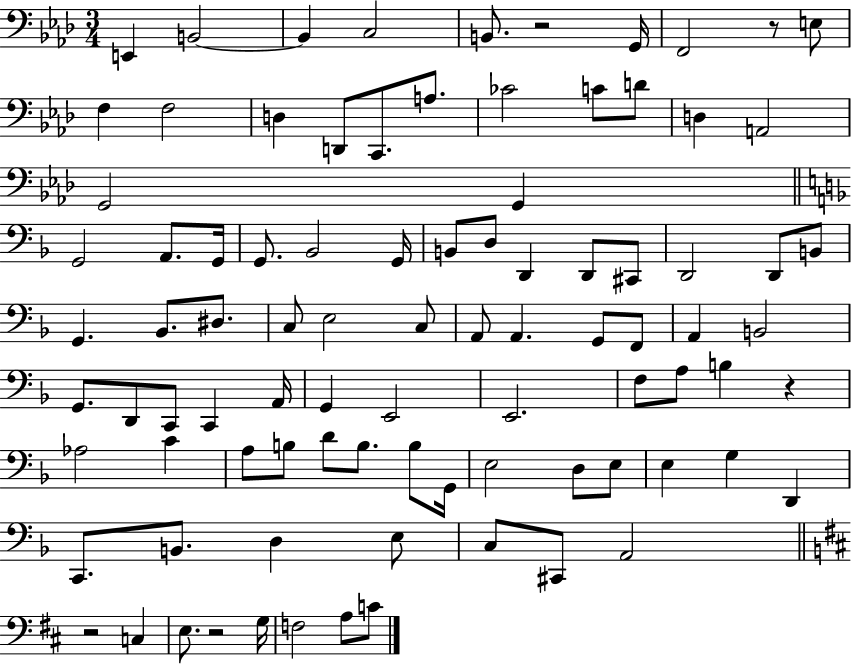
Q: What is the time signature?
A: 3/4